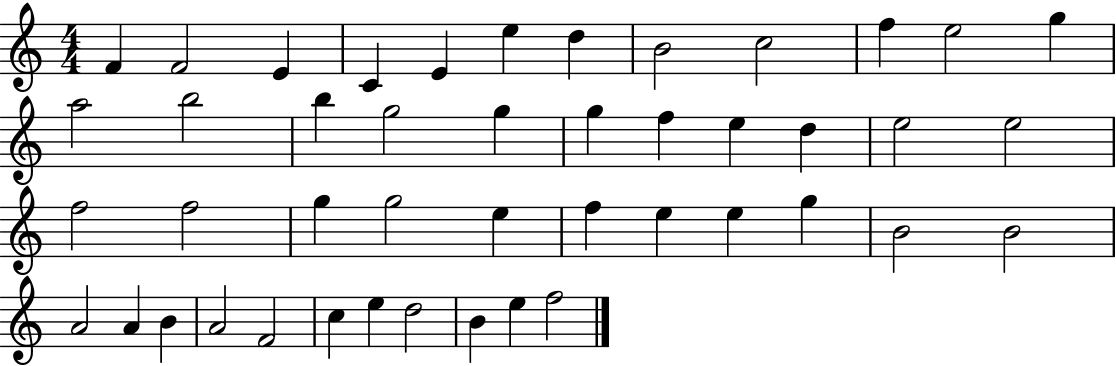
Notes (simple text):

F4/q F4/h E4/q C4/q E4/q E5/q D5/q B4/h C5/h F5/q E5/h G5/q A5/h B5/h B5/q G5/h G5/q G5/q F5/q E5/q D5/q E5/h E5/h F5/h F5/h G5/q G5/h E5/q F5/q E5/q E5/q G5/q B4/h B4/h A4/h A4/q B4/q A4/h F4/h C5/q E5/q D5/h B4/q E5/q F5/h